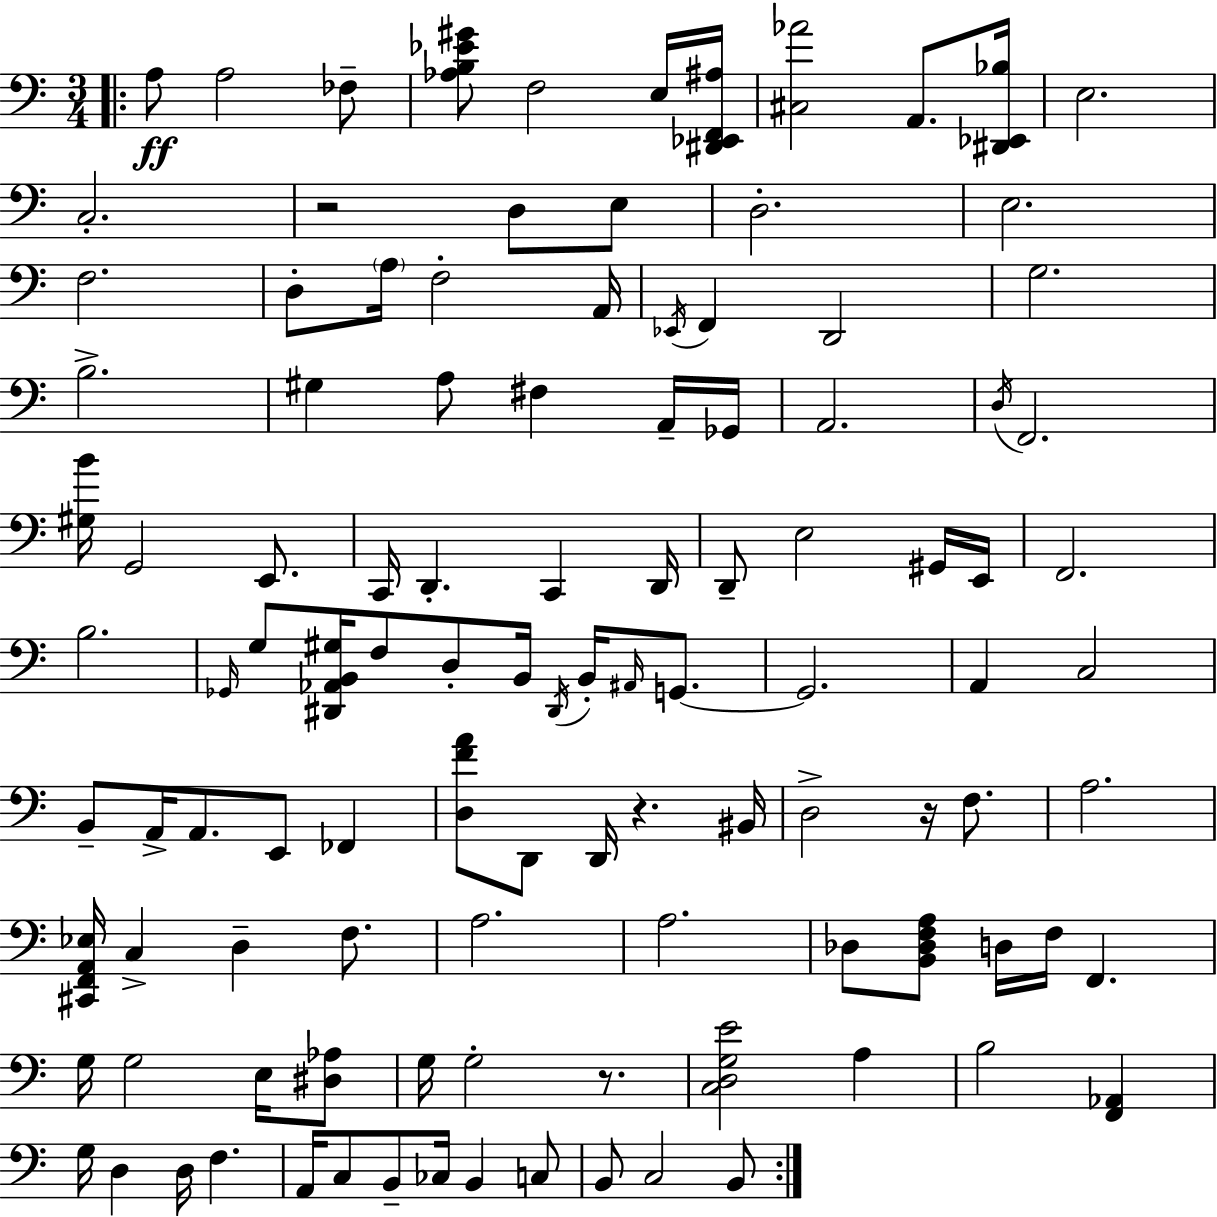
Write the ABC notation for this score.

X:1
T:
M:3/4
L:1/8
K:Am clef=bass
|: !ff!A, A,4 !tenuto!_F, | [_A,B,_E^G] F,4 =E,/2 [^D,,_E,,F,,^A,]/2 | [^C,_A]4 =A,,3/2 [^D,,_E,,_B,]/2 | E,6 |
.C,6 | z4 D, E, | .D,6 | E,6 |
F,6 | .D, A,/2 .F,4 A,,/2 | {/_E,,/2} F,,2 D,,4 | G,6 |
!accent!B,6 | ^G,2 A, ^F,2 !tenuto!A,,/2 _G,,/2 | A,,6 | {/D,/2} F,,6 |
[^G,B]/2 =G,,4 E,,3/2 | C,,/2 .D,,3 C,,2 D,,/2 | !tenuto!D,, E,4 ^G,,/2 E,,/2 | F,,6 |
B,6 | {_G,,/2} =G, [^D,,_A,,B,,^G,]/2 F, .=D, B,,/2 {/^D,,/2} .B,,/2 {^A,,/2} =G,,3/2- | G,,6 | A,,2 C,4 |
!tenuto!B,, !accent!A,,/2 A,,3/2 E,, _F,,2 | [D,FA] D,, D,,/2 z3 ^B,,/2 | !accent!D,4 z/2 F,3/2 | A,6 |
[^C,,F,,A,,_E,]/2 !accent!=C,2 !tenuto!D,2 F,3/2 | A,6 | A,6 | _D, [B,,_D,F,A,] =D,/2 F,/2 F,,3 |
G,/2 G,4 E,/2 [^D,_A,] | G,/2 .G,4 z3/2 | [C,D,G,E]4 A,2 | B,4 [F,,_A,,]2 |
G,/2 D,2 D,/2 F,3 | A,,/2 C, !tenuto!B,, _C,/2 B,,2 =C, | B,, C,4 B,, :|